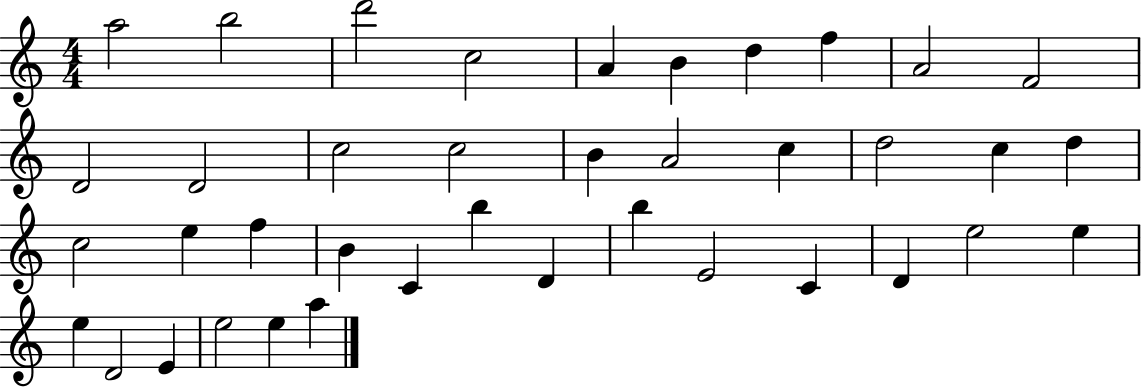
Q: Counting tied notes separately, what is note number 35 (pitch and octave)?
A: D4